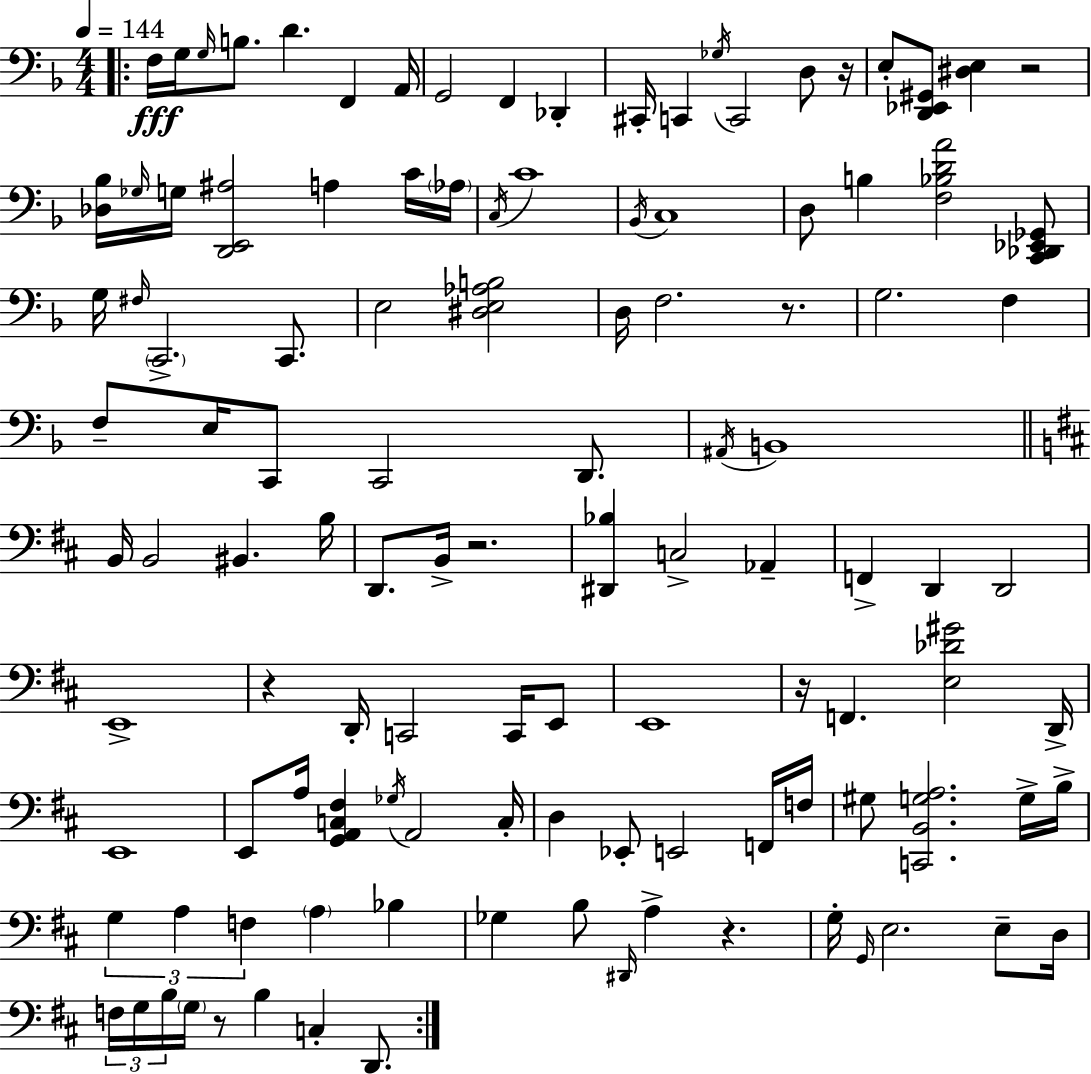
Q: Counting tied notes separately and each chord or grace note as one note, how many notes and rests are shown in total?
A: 116